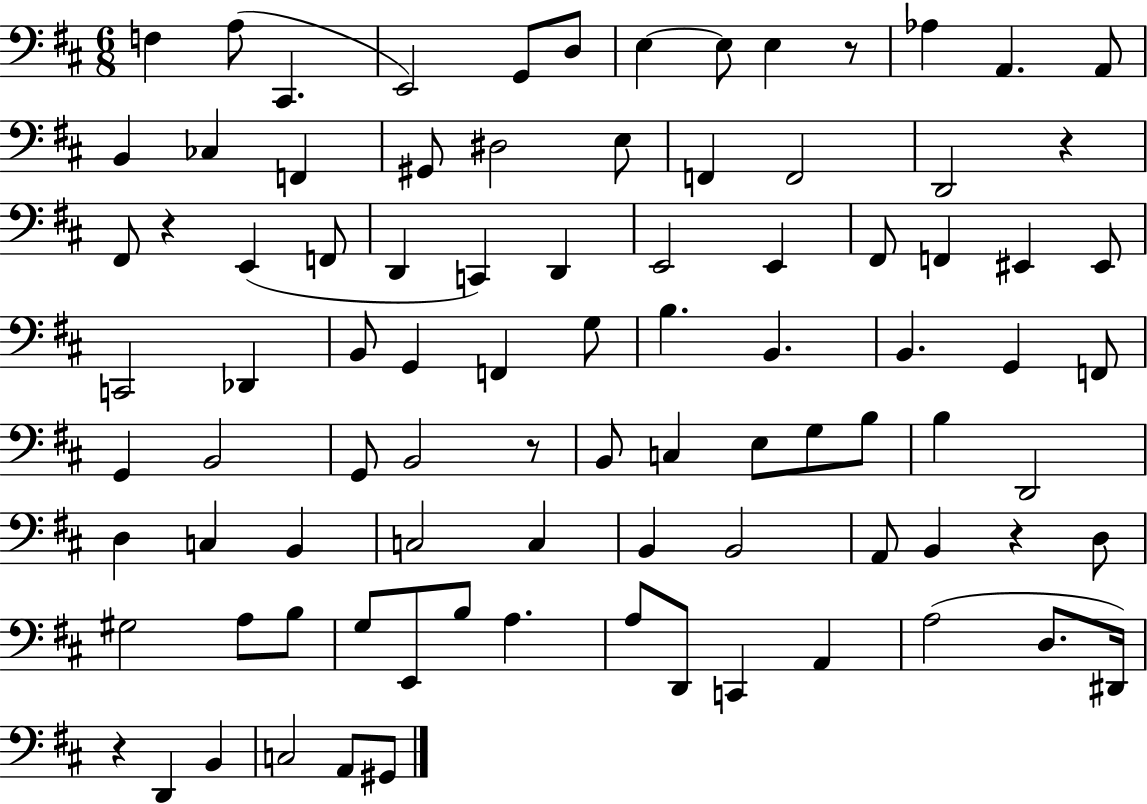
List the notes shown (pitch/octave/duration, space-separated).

F3/q A3/e C#2/q. E2/h G2/e D3/e E3/q E3/e E3/q R/e Ab3/q A2/q. A2/e B2/q Cb3/q F2/q G#2/e D#3/h E3/e F2/q F2/h D2/h R/q F#2/e R/q E2/q F2/e D2/q C2/q D2/q E2/h E2/q F#2/e F2/q E#2/q E#2/e C2/h Db2/q B2/e G2/q F2/q G3/e B3/q. B2/q. B2/q. G2/q F2/e G2/q B2/h G2/e B2/h R/e B2/e C3/q E3/e G3/e B3/e B3/q D2/h D3/q C3/q B2/q C3/h C3/q B2/q B2/h A2/e B2/q R/q D3/e G#3/h A3/e B3/e G3/e E2/e B3/e A3/q. A3/e D2/e C2/q A2/q A3/h D3/e. D#2/s R/q D2/q B2/q C3/h A2/e G#2/e